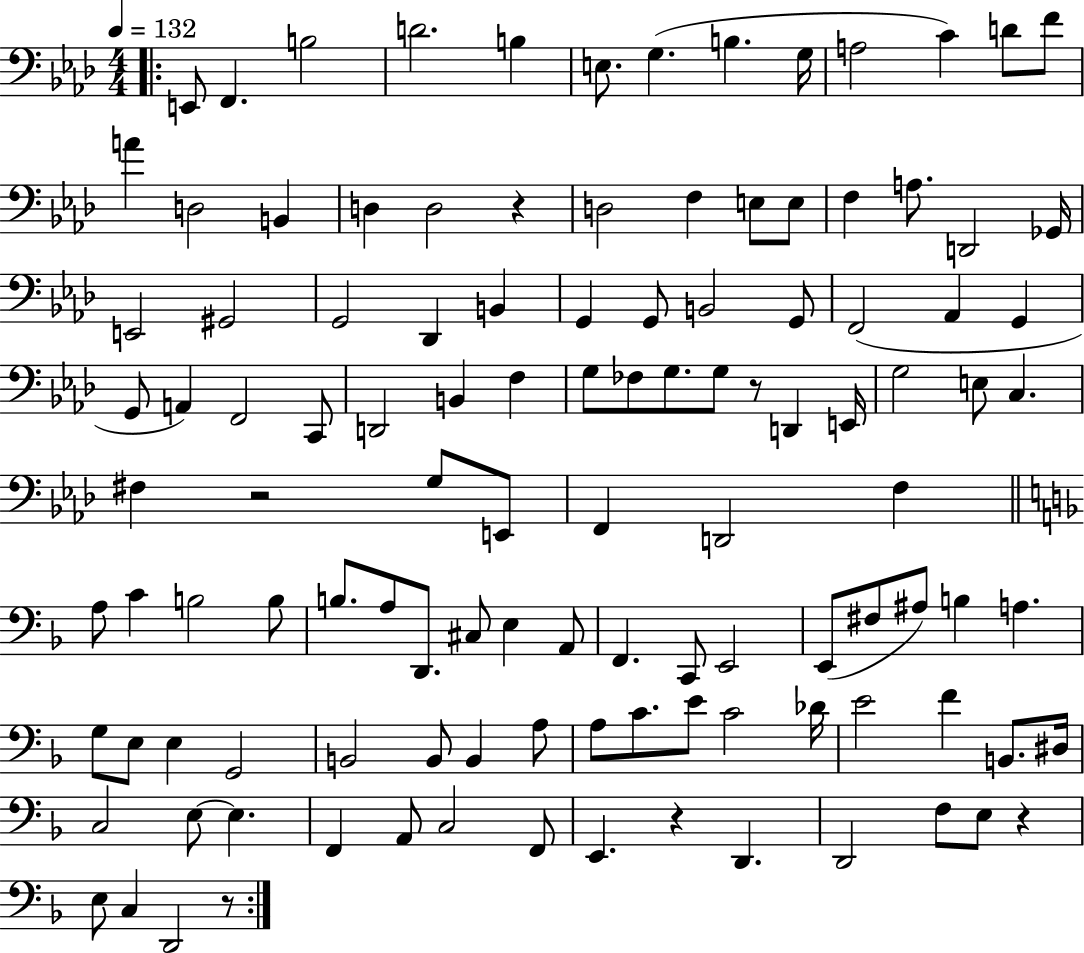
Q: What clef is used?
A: bass